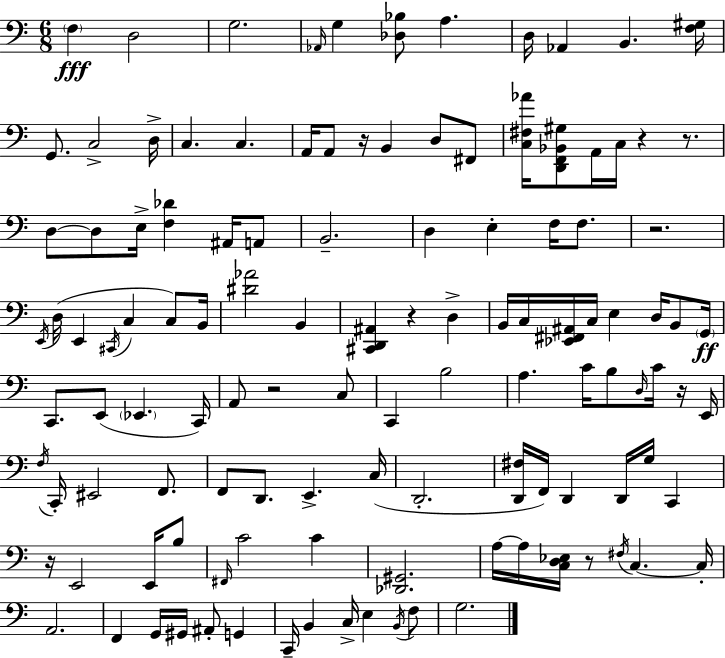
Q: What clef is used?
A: bass